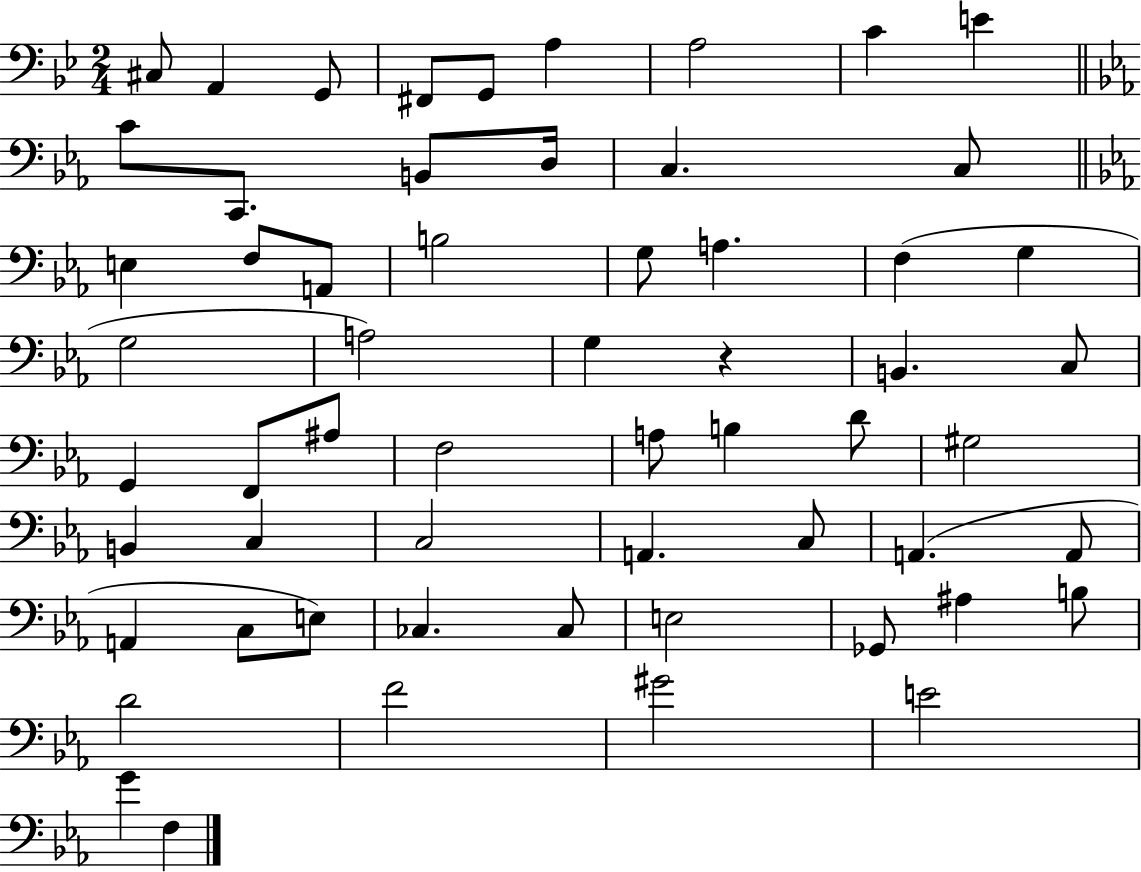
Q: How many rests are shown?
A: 1